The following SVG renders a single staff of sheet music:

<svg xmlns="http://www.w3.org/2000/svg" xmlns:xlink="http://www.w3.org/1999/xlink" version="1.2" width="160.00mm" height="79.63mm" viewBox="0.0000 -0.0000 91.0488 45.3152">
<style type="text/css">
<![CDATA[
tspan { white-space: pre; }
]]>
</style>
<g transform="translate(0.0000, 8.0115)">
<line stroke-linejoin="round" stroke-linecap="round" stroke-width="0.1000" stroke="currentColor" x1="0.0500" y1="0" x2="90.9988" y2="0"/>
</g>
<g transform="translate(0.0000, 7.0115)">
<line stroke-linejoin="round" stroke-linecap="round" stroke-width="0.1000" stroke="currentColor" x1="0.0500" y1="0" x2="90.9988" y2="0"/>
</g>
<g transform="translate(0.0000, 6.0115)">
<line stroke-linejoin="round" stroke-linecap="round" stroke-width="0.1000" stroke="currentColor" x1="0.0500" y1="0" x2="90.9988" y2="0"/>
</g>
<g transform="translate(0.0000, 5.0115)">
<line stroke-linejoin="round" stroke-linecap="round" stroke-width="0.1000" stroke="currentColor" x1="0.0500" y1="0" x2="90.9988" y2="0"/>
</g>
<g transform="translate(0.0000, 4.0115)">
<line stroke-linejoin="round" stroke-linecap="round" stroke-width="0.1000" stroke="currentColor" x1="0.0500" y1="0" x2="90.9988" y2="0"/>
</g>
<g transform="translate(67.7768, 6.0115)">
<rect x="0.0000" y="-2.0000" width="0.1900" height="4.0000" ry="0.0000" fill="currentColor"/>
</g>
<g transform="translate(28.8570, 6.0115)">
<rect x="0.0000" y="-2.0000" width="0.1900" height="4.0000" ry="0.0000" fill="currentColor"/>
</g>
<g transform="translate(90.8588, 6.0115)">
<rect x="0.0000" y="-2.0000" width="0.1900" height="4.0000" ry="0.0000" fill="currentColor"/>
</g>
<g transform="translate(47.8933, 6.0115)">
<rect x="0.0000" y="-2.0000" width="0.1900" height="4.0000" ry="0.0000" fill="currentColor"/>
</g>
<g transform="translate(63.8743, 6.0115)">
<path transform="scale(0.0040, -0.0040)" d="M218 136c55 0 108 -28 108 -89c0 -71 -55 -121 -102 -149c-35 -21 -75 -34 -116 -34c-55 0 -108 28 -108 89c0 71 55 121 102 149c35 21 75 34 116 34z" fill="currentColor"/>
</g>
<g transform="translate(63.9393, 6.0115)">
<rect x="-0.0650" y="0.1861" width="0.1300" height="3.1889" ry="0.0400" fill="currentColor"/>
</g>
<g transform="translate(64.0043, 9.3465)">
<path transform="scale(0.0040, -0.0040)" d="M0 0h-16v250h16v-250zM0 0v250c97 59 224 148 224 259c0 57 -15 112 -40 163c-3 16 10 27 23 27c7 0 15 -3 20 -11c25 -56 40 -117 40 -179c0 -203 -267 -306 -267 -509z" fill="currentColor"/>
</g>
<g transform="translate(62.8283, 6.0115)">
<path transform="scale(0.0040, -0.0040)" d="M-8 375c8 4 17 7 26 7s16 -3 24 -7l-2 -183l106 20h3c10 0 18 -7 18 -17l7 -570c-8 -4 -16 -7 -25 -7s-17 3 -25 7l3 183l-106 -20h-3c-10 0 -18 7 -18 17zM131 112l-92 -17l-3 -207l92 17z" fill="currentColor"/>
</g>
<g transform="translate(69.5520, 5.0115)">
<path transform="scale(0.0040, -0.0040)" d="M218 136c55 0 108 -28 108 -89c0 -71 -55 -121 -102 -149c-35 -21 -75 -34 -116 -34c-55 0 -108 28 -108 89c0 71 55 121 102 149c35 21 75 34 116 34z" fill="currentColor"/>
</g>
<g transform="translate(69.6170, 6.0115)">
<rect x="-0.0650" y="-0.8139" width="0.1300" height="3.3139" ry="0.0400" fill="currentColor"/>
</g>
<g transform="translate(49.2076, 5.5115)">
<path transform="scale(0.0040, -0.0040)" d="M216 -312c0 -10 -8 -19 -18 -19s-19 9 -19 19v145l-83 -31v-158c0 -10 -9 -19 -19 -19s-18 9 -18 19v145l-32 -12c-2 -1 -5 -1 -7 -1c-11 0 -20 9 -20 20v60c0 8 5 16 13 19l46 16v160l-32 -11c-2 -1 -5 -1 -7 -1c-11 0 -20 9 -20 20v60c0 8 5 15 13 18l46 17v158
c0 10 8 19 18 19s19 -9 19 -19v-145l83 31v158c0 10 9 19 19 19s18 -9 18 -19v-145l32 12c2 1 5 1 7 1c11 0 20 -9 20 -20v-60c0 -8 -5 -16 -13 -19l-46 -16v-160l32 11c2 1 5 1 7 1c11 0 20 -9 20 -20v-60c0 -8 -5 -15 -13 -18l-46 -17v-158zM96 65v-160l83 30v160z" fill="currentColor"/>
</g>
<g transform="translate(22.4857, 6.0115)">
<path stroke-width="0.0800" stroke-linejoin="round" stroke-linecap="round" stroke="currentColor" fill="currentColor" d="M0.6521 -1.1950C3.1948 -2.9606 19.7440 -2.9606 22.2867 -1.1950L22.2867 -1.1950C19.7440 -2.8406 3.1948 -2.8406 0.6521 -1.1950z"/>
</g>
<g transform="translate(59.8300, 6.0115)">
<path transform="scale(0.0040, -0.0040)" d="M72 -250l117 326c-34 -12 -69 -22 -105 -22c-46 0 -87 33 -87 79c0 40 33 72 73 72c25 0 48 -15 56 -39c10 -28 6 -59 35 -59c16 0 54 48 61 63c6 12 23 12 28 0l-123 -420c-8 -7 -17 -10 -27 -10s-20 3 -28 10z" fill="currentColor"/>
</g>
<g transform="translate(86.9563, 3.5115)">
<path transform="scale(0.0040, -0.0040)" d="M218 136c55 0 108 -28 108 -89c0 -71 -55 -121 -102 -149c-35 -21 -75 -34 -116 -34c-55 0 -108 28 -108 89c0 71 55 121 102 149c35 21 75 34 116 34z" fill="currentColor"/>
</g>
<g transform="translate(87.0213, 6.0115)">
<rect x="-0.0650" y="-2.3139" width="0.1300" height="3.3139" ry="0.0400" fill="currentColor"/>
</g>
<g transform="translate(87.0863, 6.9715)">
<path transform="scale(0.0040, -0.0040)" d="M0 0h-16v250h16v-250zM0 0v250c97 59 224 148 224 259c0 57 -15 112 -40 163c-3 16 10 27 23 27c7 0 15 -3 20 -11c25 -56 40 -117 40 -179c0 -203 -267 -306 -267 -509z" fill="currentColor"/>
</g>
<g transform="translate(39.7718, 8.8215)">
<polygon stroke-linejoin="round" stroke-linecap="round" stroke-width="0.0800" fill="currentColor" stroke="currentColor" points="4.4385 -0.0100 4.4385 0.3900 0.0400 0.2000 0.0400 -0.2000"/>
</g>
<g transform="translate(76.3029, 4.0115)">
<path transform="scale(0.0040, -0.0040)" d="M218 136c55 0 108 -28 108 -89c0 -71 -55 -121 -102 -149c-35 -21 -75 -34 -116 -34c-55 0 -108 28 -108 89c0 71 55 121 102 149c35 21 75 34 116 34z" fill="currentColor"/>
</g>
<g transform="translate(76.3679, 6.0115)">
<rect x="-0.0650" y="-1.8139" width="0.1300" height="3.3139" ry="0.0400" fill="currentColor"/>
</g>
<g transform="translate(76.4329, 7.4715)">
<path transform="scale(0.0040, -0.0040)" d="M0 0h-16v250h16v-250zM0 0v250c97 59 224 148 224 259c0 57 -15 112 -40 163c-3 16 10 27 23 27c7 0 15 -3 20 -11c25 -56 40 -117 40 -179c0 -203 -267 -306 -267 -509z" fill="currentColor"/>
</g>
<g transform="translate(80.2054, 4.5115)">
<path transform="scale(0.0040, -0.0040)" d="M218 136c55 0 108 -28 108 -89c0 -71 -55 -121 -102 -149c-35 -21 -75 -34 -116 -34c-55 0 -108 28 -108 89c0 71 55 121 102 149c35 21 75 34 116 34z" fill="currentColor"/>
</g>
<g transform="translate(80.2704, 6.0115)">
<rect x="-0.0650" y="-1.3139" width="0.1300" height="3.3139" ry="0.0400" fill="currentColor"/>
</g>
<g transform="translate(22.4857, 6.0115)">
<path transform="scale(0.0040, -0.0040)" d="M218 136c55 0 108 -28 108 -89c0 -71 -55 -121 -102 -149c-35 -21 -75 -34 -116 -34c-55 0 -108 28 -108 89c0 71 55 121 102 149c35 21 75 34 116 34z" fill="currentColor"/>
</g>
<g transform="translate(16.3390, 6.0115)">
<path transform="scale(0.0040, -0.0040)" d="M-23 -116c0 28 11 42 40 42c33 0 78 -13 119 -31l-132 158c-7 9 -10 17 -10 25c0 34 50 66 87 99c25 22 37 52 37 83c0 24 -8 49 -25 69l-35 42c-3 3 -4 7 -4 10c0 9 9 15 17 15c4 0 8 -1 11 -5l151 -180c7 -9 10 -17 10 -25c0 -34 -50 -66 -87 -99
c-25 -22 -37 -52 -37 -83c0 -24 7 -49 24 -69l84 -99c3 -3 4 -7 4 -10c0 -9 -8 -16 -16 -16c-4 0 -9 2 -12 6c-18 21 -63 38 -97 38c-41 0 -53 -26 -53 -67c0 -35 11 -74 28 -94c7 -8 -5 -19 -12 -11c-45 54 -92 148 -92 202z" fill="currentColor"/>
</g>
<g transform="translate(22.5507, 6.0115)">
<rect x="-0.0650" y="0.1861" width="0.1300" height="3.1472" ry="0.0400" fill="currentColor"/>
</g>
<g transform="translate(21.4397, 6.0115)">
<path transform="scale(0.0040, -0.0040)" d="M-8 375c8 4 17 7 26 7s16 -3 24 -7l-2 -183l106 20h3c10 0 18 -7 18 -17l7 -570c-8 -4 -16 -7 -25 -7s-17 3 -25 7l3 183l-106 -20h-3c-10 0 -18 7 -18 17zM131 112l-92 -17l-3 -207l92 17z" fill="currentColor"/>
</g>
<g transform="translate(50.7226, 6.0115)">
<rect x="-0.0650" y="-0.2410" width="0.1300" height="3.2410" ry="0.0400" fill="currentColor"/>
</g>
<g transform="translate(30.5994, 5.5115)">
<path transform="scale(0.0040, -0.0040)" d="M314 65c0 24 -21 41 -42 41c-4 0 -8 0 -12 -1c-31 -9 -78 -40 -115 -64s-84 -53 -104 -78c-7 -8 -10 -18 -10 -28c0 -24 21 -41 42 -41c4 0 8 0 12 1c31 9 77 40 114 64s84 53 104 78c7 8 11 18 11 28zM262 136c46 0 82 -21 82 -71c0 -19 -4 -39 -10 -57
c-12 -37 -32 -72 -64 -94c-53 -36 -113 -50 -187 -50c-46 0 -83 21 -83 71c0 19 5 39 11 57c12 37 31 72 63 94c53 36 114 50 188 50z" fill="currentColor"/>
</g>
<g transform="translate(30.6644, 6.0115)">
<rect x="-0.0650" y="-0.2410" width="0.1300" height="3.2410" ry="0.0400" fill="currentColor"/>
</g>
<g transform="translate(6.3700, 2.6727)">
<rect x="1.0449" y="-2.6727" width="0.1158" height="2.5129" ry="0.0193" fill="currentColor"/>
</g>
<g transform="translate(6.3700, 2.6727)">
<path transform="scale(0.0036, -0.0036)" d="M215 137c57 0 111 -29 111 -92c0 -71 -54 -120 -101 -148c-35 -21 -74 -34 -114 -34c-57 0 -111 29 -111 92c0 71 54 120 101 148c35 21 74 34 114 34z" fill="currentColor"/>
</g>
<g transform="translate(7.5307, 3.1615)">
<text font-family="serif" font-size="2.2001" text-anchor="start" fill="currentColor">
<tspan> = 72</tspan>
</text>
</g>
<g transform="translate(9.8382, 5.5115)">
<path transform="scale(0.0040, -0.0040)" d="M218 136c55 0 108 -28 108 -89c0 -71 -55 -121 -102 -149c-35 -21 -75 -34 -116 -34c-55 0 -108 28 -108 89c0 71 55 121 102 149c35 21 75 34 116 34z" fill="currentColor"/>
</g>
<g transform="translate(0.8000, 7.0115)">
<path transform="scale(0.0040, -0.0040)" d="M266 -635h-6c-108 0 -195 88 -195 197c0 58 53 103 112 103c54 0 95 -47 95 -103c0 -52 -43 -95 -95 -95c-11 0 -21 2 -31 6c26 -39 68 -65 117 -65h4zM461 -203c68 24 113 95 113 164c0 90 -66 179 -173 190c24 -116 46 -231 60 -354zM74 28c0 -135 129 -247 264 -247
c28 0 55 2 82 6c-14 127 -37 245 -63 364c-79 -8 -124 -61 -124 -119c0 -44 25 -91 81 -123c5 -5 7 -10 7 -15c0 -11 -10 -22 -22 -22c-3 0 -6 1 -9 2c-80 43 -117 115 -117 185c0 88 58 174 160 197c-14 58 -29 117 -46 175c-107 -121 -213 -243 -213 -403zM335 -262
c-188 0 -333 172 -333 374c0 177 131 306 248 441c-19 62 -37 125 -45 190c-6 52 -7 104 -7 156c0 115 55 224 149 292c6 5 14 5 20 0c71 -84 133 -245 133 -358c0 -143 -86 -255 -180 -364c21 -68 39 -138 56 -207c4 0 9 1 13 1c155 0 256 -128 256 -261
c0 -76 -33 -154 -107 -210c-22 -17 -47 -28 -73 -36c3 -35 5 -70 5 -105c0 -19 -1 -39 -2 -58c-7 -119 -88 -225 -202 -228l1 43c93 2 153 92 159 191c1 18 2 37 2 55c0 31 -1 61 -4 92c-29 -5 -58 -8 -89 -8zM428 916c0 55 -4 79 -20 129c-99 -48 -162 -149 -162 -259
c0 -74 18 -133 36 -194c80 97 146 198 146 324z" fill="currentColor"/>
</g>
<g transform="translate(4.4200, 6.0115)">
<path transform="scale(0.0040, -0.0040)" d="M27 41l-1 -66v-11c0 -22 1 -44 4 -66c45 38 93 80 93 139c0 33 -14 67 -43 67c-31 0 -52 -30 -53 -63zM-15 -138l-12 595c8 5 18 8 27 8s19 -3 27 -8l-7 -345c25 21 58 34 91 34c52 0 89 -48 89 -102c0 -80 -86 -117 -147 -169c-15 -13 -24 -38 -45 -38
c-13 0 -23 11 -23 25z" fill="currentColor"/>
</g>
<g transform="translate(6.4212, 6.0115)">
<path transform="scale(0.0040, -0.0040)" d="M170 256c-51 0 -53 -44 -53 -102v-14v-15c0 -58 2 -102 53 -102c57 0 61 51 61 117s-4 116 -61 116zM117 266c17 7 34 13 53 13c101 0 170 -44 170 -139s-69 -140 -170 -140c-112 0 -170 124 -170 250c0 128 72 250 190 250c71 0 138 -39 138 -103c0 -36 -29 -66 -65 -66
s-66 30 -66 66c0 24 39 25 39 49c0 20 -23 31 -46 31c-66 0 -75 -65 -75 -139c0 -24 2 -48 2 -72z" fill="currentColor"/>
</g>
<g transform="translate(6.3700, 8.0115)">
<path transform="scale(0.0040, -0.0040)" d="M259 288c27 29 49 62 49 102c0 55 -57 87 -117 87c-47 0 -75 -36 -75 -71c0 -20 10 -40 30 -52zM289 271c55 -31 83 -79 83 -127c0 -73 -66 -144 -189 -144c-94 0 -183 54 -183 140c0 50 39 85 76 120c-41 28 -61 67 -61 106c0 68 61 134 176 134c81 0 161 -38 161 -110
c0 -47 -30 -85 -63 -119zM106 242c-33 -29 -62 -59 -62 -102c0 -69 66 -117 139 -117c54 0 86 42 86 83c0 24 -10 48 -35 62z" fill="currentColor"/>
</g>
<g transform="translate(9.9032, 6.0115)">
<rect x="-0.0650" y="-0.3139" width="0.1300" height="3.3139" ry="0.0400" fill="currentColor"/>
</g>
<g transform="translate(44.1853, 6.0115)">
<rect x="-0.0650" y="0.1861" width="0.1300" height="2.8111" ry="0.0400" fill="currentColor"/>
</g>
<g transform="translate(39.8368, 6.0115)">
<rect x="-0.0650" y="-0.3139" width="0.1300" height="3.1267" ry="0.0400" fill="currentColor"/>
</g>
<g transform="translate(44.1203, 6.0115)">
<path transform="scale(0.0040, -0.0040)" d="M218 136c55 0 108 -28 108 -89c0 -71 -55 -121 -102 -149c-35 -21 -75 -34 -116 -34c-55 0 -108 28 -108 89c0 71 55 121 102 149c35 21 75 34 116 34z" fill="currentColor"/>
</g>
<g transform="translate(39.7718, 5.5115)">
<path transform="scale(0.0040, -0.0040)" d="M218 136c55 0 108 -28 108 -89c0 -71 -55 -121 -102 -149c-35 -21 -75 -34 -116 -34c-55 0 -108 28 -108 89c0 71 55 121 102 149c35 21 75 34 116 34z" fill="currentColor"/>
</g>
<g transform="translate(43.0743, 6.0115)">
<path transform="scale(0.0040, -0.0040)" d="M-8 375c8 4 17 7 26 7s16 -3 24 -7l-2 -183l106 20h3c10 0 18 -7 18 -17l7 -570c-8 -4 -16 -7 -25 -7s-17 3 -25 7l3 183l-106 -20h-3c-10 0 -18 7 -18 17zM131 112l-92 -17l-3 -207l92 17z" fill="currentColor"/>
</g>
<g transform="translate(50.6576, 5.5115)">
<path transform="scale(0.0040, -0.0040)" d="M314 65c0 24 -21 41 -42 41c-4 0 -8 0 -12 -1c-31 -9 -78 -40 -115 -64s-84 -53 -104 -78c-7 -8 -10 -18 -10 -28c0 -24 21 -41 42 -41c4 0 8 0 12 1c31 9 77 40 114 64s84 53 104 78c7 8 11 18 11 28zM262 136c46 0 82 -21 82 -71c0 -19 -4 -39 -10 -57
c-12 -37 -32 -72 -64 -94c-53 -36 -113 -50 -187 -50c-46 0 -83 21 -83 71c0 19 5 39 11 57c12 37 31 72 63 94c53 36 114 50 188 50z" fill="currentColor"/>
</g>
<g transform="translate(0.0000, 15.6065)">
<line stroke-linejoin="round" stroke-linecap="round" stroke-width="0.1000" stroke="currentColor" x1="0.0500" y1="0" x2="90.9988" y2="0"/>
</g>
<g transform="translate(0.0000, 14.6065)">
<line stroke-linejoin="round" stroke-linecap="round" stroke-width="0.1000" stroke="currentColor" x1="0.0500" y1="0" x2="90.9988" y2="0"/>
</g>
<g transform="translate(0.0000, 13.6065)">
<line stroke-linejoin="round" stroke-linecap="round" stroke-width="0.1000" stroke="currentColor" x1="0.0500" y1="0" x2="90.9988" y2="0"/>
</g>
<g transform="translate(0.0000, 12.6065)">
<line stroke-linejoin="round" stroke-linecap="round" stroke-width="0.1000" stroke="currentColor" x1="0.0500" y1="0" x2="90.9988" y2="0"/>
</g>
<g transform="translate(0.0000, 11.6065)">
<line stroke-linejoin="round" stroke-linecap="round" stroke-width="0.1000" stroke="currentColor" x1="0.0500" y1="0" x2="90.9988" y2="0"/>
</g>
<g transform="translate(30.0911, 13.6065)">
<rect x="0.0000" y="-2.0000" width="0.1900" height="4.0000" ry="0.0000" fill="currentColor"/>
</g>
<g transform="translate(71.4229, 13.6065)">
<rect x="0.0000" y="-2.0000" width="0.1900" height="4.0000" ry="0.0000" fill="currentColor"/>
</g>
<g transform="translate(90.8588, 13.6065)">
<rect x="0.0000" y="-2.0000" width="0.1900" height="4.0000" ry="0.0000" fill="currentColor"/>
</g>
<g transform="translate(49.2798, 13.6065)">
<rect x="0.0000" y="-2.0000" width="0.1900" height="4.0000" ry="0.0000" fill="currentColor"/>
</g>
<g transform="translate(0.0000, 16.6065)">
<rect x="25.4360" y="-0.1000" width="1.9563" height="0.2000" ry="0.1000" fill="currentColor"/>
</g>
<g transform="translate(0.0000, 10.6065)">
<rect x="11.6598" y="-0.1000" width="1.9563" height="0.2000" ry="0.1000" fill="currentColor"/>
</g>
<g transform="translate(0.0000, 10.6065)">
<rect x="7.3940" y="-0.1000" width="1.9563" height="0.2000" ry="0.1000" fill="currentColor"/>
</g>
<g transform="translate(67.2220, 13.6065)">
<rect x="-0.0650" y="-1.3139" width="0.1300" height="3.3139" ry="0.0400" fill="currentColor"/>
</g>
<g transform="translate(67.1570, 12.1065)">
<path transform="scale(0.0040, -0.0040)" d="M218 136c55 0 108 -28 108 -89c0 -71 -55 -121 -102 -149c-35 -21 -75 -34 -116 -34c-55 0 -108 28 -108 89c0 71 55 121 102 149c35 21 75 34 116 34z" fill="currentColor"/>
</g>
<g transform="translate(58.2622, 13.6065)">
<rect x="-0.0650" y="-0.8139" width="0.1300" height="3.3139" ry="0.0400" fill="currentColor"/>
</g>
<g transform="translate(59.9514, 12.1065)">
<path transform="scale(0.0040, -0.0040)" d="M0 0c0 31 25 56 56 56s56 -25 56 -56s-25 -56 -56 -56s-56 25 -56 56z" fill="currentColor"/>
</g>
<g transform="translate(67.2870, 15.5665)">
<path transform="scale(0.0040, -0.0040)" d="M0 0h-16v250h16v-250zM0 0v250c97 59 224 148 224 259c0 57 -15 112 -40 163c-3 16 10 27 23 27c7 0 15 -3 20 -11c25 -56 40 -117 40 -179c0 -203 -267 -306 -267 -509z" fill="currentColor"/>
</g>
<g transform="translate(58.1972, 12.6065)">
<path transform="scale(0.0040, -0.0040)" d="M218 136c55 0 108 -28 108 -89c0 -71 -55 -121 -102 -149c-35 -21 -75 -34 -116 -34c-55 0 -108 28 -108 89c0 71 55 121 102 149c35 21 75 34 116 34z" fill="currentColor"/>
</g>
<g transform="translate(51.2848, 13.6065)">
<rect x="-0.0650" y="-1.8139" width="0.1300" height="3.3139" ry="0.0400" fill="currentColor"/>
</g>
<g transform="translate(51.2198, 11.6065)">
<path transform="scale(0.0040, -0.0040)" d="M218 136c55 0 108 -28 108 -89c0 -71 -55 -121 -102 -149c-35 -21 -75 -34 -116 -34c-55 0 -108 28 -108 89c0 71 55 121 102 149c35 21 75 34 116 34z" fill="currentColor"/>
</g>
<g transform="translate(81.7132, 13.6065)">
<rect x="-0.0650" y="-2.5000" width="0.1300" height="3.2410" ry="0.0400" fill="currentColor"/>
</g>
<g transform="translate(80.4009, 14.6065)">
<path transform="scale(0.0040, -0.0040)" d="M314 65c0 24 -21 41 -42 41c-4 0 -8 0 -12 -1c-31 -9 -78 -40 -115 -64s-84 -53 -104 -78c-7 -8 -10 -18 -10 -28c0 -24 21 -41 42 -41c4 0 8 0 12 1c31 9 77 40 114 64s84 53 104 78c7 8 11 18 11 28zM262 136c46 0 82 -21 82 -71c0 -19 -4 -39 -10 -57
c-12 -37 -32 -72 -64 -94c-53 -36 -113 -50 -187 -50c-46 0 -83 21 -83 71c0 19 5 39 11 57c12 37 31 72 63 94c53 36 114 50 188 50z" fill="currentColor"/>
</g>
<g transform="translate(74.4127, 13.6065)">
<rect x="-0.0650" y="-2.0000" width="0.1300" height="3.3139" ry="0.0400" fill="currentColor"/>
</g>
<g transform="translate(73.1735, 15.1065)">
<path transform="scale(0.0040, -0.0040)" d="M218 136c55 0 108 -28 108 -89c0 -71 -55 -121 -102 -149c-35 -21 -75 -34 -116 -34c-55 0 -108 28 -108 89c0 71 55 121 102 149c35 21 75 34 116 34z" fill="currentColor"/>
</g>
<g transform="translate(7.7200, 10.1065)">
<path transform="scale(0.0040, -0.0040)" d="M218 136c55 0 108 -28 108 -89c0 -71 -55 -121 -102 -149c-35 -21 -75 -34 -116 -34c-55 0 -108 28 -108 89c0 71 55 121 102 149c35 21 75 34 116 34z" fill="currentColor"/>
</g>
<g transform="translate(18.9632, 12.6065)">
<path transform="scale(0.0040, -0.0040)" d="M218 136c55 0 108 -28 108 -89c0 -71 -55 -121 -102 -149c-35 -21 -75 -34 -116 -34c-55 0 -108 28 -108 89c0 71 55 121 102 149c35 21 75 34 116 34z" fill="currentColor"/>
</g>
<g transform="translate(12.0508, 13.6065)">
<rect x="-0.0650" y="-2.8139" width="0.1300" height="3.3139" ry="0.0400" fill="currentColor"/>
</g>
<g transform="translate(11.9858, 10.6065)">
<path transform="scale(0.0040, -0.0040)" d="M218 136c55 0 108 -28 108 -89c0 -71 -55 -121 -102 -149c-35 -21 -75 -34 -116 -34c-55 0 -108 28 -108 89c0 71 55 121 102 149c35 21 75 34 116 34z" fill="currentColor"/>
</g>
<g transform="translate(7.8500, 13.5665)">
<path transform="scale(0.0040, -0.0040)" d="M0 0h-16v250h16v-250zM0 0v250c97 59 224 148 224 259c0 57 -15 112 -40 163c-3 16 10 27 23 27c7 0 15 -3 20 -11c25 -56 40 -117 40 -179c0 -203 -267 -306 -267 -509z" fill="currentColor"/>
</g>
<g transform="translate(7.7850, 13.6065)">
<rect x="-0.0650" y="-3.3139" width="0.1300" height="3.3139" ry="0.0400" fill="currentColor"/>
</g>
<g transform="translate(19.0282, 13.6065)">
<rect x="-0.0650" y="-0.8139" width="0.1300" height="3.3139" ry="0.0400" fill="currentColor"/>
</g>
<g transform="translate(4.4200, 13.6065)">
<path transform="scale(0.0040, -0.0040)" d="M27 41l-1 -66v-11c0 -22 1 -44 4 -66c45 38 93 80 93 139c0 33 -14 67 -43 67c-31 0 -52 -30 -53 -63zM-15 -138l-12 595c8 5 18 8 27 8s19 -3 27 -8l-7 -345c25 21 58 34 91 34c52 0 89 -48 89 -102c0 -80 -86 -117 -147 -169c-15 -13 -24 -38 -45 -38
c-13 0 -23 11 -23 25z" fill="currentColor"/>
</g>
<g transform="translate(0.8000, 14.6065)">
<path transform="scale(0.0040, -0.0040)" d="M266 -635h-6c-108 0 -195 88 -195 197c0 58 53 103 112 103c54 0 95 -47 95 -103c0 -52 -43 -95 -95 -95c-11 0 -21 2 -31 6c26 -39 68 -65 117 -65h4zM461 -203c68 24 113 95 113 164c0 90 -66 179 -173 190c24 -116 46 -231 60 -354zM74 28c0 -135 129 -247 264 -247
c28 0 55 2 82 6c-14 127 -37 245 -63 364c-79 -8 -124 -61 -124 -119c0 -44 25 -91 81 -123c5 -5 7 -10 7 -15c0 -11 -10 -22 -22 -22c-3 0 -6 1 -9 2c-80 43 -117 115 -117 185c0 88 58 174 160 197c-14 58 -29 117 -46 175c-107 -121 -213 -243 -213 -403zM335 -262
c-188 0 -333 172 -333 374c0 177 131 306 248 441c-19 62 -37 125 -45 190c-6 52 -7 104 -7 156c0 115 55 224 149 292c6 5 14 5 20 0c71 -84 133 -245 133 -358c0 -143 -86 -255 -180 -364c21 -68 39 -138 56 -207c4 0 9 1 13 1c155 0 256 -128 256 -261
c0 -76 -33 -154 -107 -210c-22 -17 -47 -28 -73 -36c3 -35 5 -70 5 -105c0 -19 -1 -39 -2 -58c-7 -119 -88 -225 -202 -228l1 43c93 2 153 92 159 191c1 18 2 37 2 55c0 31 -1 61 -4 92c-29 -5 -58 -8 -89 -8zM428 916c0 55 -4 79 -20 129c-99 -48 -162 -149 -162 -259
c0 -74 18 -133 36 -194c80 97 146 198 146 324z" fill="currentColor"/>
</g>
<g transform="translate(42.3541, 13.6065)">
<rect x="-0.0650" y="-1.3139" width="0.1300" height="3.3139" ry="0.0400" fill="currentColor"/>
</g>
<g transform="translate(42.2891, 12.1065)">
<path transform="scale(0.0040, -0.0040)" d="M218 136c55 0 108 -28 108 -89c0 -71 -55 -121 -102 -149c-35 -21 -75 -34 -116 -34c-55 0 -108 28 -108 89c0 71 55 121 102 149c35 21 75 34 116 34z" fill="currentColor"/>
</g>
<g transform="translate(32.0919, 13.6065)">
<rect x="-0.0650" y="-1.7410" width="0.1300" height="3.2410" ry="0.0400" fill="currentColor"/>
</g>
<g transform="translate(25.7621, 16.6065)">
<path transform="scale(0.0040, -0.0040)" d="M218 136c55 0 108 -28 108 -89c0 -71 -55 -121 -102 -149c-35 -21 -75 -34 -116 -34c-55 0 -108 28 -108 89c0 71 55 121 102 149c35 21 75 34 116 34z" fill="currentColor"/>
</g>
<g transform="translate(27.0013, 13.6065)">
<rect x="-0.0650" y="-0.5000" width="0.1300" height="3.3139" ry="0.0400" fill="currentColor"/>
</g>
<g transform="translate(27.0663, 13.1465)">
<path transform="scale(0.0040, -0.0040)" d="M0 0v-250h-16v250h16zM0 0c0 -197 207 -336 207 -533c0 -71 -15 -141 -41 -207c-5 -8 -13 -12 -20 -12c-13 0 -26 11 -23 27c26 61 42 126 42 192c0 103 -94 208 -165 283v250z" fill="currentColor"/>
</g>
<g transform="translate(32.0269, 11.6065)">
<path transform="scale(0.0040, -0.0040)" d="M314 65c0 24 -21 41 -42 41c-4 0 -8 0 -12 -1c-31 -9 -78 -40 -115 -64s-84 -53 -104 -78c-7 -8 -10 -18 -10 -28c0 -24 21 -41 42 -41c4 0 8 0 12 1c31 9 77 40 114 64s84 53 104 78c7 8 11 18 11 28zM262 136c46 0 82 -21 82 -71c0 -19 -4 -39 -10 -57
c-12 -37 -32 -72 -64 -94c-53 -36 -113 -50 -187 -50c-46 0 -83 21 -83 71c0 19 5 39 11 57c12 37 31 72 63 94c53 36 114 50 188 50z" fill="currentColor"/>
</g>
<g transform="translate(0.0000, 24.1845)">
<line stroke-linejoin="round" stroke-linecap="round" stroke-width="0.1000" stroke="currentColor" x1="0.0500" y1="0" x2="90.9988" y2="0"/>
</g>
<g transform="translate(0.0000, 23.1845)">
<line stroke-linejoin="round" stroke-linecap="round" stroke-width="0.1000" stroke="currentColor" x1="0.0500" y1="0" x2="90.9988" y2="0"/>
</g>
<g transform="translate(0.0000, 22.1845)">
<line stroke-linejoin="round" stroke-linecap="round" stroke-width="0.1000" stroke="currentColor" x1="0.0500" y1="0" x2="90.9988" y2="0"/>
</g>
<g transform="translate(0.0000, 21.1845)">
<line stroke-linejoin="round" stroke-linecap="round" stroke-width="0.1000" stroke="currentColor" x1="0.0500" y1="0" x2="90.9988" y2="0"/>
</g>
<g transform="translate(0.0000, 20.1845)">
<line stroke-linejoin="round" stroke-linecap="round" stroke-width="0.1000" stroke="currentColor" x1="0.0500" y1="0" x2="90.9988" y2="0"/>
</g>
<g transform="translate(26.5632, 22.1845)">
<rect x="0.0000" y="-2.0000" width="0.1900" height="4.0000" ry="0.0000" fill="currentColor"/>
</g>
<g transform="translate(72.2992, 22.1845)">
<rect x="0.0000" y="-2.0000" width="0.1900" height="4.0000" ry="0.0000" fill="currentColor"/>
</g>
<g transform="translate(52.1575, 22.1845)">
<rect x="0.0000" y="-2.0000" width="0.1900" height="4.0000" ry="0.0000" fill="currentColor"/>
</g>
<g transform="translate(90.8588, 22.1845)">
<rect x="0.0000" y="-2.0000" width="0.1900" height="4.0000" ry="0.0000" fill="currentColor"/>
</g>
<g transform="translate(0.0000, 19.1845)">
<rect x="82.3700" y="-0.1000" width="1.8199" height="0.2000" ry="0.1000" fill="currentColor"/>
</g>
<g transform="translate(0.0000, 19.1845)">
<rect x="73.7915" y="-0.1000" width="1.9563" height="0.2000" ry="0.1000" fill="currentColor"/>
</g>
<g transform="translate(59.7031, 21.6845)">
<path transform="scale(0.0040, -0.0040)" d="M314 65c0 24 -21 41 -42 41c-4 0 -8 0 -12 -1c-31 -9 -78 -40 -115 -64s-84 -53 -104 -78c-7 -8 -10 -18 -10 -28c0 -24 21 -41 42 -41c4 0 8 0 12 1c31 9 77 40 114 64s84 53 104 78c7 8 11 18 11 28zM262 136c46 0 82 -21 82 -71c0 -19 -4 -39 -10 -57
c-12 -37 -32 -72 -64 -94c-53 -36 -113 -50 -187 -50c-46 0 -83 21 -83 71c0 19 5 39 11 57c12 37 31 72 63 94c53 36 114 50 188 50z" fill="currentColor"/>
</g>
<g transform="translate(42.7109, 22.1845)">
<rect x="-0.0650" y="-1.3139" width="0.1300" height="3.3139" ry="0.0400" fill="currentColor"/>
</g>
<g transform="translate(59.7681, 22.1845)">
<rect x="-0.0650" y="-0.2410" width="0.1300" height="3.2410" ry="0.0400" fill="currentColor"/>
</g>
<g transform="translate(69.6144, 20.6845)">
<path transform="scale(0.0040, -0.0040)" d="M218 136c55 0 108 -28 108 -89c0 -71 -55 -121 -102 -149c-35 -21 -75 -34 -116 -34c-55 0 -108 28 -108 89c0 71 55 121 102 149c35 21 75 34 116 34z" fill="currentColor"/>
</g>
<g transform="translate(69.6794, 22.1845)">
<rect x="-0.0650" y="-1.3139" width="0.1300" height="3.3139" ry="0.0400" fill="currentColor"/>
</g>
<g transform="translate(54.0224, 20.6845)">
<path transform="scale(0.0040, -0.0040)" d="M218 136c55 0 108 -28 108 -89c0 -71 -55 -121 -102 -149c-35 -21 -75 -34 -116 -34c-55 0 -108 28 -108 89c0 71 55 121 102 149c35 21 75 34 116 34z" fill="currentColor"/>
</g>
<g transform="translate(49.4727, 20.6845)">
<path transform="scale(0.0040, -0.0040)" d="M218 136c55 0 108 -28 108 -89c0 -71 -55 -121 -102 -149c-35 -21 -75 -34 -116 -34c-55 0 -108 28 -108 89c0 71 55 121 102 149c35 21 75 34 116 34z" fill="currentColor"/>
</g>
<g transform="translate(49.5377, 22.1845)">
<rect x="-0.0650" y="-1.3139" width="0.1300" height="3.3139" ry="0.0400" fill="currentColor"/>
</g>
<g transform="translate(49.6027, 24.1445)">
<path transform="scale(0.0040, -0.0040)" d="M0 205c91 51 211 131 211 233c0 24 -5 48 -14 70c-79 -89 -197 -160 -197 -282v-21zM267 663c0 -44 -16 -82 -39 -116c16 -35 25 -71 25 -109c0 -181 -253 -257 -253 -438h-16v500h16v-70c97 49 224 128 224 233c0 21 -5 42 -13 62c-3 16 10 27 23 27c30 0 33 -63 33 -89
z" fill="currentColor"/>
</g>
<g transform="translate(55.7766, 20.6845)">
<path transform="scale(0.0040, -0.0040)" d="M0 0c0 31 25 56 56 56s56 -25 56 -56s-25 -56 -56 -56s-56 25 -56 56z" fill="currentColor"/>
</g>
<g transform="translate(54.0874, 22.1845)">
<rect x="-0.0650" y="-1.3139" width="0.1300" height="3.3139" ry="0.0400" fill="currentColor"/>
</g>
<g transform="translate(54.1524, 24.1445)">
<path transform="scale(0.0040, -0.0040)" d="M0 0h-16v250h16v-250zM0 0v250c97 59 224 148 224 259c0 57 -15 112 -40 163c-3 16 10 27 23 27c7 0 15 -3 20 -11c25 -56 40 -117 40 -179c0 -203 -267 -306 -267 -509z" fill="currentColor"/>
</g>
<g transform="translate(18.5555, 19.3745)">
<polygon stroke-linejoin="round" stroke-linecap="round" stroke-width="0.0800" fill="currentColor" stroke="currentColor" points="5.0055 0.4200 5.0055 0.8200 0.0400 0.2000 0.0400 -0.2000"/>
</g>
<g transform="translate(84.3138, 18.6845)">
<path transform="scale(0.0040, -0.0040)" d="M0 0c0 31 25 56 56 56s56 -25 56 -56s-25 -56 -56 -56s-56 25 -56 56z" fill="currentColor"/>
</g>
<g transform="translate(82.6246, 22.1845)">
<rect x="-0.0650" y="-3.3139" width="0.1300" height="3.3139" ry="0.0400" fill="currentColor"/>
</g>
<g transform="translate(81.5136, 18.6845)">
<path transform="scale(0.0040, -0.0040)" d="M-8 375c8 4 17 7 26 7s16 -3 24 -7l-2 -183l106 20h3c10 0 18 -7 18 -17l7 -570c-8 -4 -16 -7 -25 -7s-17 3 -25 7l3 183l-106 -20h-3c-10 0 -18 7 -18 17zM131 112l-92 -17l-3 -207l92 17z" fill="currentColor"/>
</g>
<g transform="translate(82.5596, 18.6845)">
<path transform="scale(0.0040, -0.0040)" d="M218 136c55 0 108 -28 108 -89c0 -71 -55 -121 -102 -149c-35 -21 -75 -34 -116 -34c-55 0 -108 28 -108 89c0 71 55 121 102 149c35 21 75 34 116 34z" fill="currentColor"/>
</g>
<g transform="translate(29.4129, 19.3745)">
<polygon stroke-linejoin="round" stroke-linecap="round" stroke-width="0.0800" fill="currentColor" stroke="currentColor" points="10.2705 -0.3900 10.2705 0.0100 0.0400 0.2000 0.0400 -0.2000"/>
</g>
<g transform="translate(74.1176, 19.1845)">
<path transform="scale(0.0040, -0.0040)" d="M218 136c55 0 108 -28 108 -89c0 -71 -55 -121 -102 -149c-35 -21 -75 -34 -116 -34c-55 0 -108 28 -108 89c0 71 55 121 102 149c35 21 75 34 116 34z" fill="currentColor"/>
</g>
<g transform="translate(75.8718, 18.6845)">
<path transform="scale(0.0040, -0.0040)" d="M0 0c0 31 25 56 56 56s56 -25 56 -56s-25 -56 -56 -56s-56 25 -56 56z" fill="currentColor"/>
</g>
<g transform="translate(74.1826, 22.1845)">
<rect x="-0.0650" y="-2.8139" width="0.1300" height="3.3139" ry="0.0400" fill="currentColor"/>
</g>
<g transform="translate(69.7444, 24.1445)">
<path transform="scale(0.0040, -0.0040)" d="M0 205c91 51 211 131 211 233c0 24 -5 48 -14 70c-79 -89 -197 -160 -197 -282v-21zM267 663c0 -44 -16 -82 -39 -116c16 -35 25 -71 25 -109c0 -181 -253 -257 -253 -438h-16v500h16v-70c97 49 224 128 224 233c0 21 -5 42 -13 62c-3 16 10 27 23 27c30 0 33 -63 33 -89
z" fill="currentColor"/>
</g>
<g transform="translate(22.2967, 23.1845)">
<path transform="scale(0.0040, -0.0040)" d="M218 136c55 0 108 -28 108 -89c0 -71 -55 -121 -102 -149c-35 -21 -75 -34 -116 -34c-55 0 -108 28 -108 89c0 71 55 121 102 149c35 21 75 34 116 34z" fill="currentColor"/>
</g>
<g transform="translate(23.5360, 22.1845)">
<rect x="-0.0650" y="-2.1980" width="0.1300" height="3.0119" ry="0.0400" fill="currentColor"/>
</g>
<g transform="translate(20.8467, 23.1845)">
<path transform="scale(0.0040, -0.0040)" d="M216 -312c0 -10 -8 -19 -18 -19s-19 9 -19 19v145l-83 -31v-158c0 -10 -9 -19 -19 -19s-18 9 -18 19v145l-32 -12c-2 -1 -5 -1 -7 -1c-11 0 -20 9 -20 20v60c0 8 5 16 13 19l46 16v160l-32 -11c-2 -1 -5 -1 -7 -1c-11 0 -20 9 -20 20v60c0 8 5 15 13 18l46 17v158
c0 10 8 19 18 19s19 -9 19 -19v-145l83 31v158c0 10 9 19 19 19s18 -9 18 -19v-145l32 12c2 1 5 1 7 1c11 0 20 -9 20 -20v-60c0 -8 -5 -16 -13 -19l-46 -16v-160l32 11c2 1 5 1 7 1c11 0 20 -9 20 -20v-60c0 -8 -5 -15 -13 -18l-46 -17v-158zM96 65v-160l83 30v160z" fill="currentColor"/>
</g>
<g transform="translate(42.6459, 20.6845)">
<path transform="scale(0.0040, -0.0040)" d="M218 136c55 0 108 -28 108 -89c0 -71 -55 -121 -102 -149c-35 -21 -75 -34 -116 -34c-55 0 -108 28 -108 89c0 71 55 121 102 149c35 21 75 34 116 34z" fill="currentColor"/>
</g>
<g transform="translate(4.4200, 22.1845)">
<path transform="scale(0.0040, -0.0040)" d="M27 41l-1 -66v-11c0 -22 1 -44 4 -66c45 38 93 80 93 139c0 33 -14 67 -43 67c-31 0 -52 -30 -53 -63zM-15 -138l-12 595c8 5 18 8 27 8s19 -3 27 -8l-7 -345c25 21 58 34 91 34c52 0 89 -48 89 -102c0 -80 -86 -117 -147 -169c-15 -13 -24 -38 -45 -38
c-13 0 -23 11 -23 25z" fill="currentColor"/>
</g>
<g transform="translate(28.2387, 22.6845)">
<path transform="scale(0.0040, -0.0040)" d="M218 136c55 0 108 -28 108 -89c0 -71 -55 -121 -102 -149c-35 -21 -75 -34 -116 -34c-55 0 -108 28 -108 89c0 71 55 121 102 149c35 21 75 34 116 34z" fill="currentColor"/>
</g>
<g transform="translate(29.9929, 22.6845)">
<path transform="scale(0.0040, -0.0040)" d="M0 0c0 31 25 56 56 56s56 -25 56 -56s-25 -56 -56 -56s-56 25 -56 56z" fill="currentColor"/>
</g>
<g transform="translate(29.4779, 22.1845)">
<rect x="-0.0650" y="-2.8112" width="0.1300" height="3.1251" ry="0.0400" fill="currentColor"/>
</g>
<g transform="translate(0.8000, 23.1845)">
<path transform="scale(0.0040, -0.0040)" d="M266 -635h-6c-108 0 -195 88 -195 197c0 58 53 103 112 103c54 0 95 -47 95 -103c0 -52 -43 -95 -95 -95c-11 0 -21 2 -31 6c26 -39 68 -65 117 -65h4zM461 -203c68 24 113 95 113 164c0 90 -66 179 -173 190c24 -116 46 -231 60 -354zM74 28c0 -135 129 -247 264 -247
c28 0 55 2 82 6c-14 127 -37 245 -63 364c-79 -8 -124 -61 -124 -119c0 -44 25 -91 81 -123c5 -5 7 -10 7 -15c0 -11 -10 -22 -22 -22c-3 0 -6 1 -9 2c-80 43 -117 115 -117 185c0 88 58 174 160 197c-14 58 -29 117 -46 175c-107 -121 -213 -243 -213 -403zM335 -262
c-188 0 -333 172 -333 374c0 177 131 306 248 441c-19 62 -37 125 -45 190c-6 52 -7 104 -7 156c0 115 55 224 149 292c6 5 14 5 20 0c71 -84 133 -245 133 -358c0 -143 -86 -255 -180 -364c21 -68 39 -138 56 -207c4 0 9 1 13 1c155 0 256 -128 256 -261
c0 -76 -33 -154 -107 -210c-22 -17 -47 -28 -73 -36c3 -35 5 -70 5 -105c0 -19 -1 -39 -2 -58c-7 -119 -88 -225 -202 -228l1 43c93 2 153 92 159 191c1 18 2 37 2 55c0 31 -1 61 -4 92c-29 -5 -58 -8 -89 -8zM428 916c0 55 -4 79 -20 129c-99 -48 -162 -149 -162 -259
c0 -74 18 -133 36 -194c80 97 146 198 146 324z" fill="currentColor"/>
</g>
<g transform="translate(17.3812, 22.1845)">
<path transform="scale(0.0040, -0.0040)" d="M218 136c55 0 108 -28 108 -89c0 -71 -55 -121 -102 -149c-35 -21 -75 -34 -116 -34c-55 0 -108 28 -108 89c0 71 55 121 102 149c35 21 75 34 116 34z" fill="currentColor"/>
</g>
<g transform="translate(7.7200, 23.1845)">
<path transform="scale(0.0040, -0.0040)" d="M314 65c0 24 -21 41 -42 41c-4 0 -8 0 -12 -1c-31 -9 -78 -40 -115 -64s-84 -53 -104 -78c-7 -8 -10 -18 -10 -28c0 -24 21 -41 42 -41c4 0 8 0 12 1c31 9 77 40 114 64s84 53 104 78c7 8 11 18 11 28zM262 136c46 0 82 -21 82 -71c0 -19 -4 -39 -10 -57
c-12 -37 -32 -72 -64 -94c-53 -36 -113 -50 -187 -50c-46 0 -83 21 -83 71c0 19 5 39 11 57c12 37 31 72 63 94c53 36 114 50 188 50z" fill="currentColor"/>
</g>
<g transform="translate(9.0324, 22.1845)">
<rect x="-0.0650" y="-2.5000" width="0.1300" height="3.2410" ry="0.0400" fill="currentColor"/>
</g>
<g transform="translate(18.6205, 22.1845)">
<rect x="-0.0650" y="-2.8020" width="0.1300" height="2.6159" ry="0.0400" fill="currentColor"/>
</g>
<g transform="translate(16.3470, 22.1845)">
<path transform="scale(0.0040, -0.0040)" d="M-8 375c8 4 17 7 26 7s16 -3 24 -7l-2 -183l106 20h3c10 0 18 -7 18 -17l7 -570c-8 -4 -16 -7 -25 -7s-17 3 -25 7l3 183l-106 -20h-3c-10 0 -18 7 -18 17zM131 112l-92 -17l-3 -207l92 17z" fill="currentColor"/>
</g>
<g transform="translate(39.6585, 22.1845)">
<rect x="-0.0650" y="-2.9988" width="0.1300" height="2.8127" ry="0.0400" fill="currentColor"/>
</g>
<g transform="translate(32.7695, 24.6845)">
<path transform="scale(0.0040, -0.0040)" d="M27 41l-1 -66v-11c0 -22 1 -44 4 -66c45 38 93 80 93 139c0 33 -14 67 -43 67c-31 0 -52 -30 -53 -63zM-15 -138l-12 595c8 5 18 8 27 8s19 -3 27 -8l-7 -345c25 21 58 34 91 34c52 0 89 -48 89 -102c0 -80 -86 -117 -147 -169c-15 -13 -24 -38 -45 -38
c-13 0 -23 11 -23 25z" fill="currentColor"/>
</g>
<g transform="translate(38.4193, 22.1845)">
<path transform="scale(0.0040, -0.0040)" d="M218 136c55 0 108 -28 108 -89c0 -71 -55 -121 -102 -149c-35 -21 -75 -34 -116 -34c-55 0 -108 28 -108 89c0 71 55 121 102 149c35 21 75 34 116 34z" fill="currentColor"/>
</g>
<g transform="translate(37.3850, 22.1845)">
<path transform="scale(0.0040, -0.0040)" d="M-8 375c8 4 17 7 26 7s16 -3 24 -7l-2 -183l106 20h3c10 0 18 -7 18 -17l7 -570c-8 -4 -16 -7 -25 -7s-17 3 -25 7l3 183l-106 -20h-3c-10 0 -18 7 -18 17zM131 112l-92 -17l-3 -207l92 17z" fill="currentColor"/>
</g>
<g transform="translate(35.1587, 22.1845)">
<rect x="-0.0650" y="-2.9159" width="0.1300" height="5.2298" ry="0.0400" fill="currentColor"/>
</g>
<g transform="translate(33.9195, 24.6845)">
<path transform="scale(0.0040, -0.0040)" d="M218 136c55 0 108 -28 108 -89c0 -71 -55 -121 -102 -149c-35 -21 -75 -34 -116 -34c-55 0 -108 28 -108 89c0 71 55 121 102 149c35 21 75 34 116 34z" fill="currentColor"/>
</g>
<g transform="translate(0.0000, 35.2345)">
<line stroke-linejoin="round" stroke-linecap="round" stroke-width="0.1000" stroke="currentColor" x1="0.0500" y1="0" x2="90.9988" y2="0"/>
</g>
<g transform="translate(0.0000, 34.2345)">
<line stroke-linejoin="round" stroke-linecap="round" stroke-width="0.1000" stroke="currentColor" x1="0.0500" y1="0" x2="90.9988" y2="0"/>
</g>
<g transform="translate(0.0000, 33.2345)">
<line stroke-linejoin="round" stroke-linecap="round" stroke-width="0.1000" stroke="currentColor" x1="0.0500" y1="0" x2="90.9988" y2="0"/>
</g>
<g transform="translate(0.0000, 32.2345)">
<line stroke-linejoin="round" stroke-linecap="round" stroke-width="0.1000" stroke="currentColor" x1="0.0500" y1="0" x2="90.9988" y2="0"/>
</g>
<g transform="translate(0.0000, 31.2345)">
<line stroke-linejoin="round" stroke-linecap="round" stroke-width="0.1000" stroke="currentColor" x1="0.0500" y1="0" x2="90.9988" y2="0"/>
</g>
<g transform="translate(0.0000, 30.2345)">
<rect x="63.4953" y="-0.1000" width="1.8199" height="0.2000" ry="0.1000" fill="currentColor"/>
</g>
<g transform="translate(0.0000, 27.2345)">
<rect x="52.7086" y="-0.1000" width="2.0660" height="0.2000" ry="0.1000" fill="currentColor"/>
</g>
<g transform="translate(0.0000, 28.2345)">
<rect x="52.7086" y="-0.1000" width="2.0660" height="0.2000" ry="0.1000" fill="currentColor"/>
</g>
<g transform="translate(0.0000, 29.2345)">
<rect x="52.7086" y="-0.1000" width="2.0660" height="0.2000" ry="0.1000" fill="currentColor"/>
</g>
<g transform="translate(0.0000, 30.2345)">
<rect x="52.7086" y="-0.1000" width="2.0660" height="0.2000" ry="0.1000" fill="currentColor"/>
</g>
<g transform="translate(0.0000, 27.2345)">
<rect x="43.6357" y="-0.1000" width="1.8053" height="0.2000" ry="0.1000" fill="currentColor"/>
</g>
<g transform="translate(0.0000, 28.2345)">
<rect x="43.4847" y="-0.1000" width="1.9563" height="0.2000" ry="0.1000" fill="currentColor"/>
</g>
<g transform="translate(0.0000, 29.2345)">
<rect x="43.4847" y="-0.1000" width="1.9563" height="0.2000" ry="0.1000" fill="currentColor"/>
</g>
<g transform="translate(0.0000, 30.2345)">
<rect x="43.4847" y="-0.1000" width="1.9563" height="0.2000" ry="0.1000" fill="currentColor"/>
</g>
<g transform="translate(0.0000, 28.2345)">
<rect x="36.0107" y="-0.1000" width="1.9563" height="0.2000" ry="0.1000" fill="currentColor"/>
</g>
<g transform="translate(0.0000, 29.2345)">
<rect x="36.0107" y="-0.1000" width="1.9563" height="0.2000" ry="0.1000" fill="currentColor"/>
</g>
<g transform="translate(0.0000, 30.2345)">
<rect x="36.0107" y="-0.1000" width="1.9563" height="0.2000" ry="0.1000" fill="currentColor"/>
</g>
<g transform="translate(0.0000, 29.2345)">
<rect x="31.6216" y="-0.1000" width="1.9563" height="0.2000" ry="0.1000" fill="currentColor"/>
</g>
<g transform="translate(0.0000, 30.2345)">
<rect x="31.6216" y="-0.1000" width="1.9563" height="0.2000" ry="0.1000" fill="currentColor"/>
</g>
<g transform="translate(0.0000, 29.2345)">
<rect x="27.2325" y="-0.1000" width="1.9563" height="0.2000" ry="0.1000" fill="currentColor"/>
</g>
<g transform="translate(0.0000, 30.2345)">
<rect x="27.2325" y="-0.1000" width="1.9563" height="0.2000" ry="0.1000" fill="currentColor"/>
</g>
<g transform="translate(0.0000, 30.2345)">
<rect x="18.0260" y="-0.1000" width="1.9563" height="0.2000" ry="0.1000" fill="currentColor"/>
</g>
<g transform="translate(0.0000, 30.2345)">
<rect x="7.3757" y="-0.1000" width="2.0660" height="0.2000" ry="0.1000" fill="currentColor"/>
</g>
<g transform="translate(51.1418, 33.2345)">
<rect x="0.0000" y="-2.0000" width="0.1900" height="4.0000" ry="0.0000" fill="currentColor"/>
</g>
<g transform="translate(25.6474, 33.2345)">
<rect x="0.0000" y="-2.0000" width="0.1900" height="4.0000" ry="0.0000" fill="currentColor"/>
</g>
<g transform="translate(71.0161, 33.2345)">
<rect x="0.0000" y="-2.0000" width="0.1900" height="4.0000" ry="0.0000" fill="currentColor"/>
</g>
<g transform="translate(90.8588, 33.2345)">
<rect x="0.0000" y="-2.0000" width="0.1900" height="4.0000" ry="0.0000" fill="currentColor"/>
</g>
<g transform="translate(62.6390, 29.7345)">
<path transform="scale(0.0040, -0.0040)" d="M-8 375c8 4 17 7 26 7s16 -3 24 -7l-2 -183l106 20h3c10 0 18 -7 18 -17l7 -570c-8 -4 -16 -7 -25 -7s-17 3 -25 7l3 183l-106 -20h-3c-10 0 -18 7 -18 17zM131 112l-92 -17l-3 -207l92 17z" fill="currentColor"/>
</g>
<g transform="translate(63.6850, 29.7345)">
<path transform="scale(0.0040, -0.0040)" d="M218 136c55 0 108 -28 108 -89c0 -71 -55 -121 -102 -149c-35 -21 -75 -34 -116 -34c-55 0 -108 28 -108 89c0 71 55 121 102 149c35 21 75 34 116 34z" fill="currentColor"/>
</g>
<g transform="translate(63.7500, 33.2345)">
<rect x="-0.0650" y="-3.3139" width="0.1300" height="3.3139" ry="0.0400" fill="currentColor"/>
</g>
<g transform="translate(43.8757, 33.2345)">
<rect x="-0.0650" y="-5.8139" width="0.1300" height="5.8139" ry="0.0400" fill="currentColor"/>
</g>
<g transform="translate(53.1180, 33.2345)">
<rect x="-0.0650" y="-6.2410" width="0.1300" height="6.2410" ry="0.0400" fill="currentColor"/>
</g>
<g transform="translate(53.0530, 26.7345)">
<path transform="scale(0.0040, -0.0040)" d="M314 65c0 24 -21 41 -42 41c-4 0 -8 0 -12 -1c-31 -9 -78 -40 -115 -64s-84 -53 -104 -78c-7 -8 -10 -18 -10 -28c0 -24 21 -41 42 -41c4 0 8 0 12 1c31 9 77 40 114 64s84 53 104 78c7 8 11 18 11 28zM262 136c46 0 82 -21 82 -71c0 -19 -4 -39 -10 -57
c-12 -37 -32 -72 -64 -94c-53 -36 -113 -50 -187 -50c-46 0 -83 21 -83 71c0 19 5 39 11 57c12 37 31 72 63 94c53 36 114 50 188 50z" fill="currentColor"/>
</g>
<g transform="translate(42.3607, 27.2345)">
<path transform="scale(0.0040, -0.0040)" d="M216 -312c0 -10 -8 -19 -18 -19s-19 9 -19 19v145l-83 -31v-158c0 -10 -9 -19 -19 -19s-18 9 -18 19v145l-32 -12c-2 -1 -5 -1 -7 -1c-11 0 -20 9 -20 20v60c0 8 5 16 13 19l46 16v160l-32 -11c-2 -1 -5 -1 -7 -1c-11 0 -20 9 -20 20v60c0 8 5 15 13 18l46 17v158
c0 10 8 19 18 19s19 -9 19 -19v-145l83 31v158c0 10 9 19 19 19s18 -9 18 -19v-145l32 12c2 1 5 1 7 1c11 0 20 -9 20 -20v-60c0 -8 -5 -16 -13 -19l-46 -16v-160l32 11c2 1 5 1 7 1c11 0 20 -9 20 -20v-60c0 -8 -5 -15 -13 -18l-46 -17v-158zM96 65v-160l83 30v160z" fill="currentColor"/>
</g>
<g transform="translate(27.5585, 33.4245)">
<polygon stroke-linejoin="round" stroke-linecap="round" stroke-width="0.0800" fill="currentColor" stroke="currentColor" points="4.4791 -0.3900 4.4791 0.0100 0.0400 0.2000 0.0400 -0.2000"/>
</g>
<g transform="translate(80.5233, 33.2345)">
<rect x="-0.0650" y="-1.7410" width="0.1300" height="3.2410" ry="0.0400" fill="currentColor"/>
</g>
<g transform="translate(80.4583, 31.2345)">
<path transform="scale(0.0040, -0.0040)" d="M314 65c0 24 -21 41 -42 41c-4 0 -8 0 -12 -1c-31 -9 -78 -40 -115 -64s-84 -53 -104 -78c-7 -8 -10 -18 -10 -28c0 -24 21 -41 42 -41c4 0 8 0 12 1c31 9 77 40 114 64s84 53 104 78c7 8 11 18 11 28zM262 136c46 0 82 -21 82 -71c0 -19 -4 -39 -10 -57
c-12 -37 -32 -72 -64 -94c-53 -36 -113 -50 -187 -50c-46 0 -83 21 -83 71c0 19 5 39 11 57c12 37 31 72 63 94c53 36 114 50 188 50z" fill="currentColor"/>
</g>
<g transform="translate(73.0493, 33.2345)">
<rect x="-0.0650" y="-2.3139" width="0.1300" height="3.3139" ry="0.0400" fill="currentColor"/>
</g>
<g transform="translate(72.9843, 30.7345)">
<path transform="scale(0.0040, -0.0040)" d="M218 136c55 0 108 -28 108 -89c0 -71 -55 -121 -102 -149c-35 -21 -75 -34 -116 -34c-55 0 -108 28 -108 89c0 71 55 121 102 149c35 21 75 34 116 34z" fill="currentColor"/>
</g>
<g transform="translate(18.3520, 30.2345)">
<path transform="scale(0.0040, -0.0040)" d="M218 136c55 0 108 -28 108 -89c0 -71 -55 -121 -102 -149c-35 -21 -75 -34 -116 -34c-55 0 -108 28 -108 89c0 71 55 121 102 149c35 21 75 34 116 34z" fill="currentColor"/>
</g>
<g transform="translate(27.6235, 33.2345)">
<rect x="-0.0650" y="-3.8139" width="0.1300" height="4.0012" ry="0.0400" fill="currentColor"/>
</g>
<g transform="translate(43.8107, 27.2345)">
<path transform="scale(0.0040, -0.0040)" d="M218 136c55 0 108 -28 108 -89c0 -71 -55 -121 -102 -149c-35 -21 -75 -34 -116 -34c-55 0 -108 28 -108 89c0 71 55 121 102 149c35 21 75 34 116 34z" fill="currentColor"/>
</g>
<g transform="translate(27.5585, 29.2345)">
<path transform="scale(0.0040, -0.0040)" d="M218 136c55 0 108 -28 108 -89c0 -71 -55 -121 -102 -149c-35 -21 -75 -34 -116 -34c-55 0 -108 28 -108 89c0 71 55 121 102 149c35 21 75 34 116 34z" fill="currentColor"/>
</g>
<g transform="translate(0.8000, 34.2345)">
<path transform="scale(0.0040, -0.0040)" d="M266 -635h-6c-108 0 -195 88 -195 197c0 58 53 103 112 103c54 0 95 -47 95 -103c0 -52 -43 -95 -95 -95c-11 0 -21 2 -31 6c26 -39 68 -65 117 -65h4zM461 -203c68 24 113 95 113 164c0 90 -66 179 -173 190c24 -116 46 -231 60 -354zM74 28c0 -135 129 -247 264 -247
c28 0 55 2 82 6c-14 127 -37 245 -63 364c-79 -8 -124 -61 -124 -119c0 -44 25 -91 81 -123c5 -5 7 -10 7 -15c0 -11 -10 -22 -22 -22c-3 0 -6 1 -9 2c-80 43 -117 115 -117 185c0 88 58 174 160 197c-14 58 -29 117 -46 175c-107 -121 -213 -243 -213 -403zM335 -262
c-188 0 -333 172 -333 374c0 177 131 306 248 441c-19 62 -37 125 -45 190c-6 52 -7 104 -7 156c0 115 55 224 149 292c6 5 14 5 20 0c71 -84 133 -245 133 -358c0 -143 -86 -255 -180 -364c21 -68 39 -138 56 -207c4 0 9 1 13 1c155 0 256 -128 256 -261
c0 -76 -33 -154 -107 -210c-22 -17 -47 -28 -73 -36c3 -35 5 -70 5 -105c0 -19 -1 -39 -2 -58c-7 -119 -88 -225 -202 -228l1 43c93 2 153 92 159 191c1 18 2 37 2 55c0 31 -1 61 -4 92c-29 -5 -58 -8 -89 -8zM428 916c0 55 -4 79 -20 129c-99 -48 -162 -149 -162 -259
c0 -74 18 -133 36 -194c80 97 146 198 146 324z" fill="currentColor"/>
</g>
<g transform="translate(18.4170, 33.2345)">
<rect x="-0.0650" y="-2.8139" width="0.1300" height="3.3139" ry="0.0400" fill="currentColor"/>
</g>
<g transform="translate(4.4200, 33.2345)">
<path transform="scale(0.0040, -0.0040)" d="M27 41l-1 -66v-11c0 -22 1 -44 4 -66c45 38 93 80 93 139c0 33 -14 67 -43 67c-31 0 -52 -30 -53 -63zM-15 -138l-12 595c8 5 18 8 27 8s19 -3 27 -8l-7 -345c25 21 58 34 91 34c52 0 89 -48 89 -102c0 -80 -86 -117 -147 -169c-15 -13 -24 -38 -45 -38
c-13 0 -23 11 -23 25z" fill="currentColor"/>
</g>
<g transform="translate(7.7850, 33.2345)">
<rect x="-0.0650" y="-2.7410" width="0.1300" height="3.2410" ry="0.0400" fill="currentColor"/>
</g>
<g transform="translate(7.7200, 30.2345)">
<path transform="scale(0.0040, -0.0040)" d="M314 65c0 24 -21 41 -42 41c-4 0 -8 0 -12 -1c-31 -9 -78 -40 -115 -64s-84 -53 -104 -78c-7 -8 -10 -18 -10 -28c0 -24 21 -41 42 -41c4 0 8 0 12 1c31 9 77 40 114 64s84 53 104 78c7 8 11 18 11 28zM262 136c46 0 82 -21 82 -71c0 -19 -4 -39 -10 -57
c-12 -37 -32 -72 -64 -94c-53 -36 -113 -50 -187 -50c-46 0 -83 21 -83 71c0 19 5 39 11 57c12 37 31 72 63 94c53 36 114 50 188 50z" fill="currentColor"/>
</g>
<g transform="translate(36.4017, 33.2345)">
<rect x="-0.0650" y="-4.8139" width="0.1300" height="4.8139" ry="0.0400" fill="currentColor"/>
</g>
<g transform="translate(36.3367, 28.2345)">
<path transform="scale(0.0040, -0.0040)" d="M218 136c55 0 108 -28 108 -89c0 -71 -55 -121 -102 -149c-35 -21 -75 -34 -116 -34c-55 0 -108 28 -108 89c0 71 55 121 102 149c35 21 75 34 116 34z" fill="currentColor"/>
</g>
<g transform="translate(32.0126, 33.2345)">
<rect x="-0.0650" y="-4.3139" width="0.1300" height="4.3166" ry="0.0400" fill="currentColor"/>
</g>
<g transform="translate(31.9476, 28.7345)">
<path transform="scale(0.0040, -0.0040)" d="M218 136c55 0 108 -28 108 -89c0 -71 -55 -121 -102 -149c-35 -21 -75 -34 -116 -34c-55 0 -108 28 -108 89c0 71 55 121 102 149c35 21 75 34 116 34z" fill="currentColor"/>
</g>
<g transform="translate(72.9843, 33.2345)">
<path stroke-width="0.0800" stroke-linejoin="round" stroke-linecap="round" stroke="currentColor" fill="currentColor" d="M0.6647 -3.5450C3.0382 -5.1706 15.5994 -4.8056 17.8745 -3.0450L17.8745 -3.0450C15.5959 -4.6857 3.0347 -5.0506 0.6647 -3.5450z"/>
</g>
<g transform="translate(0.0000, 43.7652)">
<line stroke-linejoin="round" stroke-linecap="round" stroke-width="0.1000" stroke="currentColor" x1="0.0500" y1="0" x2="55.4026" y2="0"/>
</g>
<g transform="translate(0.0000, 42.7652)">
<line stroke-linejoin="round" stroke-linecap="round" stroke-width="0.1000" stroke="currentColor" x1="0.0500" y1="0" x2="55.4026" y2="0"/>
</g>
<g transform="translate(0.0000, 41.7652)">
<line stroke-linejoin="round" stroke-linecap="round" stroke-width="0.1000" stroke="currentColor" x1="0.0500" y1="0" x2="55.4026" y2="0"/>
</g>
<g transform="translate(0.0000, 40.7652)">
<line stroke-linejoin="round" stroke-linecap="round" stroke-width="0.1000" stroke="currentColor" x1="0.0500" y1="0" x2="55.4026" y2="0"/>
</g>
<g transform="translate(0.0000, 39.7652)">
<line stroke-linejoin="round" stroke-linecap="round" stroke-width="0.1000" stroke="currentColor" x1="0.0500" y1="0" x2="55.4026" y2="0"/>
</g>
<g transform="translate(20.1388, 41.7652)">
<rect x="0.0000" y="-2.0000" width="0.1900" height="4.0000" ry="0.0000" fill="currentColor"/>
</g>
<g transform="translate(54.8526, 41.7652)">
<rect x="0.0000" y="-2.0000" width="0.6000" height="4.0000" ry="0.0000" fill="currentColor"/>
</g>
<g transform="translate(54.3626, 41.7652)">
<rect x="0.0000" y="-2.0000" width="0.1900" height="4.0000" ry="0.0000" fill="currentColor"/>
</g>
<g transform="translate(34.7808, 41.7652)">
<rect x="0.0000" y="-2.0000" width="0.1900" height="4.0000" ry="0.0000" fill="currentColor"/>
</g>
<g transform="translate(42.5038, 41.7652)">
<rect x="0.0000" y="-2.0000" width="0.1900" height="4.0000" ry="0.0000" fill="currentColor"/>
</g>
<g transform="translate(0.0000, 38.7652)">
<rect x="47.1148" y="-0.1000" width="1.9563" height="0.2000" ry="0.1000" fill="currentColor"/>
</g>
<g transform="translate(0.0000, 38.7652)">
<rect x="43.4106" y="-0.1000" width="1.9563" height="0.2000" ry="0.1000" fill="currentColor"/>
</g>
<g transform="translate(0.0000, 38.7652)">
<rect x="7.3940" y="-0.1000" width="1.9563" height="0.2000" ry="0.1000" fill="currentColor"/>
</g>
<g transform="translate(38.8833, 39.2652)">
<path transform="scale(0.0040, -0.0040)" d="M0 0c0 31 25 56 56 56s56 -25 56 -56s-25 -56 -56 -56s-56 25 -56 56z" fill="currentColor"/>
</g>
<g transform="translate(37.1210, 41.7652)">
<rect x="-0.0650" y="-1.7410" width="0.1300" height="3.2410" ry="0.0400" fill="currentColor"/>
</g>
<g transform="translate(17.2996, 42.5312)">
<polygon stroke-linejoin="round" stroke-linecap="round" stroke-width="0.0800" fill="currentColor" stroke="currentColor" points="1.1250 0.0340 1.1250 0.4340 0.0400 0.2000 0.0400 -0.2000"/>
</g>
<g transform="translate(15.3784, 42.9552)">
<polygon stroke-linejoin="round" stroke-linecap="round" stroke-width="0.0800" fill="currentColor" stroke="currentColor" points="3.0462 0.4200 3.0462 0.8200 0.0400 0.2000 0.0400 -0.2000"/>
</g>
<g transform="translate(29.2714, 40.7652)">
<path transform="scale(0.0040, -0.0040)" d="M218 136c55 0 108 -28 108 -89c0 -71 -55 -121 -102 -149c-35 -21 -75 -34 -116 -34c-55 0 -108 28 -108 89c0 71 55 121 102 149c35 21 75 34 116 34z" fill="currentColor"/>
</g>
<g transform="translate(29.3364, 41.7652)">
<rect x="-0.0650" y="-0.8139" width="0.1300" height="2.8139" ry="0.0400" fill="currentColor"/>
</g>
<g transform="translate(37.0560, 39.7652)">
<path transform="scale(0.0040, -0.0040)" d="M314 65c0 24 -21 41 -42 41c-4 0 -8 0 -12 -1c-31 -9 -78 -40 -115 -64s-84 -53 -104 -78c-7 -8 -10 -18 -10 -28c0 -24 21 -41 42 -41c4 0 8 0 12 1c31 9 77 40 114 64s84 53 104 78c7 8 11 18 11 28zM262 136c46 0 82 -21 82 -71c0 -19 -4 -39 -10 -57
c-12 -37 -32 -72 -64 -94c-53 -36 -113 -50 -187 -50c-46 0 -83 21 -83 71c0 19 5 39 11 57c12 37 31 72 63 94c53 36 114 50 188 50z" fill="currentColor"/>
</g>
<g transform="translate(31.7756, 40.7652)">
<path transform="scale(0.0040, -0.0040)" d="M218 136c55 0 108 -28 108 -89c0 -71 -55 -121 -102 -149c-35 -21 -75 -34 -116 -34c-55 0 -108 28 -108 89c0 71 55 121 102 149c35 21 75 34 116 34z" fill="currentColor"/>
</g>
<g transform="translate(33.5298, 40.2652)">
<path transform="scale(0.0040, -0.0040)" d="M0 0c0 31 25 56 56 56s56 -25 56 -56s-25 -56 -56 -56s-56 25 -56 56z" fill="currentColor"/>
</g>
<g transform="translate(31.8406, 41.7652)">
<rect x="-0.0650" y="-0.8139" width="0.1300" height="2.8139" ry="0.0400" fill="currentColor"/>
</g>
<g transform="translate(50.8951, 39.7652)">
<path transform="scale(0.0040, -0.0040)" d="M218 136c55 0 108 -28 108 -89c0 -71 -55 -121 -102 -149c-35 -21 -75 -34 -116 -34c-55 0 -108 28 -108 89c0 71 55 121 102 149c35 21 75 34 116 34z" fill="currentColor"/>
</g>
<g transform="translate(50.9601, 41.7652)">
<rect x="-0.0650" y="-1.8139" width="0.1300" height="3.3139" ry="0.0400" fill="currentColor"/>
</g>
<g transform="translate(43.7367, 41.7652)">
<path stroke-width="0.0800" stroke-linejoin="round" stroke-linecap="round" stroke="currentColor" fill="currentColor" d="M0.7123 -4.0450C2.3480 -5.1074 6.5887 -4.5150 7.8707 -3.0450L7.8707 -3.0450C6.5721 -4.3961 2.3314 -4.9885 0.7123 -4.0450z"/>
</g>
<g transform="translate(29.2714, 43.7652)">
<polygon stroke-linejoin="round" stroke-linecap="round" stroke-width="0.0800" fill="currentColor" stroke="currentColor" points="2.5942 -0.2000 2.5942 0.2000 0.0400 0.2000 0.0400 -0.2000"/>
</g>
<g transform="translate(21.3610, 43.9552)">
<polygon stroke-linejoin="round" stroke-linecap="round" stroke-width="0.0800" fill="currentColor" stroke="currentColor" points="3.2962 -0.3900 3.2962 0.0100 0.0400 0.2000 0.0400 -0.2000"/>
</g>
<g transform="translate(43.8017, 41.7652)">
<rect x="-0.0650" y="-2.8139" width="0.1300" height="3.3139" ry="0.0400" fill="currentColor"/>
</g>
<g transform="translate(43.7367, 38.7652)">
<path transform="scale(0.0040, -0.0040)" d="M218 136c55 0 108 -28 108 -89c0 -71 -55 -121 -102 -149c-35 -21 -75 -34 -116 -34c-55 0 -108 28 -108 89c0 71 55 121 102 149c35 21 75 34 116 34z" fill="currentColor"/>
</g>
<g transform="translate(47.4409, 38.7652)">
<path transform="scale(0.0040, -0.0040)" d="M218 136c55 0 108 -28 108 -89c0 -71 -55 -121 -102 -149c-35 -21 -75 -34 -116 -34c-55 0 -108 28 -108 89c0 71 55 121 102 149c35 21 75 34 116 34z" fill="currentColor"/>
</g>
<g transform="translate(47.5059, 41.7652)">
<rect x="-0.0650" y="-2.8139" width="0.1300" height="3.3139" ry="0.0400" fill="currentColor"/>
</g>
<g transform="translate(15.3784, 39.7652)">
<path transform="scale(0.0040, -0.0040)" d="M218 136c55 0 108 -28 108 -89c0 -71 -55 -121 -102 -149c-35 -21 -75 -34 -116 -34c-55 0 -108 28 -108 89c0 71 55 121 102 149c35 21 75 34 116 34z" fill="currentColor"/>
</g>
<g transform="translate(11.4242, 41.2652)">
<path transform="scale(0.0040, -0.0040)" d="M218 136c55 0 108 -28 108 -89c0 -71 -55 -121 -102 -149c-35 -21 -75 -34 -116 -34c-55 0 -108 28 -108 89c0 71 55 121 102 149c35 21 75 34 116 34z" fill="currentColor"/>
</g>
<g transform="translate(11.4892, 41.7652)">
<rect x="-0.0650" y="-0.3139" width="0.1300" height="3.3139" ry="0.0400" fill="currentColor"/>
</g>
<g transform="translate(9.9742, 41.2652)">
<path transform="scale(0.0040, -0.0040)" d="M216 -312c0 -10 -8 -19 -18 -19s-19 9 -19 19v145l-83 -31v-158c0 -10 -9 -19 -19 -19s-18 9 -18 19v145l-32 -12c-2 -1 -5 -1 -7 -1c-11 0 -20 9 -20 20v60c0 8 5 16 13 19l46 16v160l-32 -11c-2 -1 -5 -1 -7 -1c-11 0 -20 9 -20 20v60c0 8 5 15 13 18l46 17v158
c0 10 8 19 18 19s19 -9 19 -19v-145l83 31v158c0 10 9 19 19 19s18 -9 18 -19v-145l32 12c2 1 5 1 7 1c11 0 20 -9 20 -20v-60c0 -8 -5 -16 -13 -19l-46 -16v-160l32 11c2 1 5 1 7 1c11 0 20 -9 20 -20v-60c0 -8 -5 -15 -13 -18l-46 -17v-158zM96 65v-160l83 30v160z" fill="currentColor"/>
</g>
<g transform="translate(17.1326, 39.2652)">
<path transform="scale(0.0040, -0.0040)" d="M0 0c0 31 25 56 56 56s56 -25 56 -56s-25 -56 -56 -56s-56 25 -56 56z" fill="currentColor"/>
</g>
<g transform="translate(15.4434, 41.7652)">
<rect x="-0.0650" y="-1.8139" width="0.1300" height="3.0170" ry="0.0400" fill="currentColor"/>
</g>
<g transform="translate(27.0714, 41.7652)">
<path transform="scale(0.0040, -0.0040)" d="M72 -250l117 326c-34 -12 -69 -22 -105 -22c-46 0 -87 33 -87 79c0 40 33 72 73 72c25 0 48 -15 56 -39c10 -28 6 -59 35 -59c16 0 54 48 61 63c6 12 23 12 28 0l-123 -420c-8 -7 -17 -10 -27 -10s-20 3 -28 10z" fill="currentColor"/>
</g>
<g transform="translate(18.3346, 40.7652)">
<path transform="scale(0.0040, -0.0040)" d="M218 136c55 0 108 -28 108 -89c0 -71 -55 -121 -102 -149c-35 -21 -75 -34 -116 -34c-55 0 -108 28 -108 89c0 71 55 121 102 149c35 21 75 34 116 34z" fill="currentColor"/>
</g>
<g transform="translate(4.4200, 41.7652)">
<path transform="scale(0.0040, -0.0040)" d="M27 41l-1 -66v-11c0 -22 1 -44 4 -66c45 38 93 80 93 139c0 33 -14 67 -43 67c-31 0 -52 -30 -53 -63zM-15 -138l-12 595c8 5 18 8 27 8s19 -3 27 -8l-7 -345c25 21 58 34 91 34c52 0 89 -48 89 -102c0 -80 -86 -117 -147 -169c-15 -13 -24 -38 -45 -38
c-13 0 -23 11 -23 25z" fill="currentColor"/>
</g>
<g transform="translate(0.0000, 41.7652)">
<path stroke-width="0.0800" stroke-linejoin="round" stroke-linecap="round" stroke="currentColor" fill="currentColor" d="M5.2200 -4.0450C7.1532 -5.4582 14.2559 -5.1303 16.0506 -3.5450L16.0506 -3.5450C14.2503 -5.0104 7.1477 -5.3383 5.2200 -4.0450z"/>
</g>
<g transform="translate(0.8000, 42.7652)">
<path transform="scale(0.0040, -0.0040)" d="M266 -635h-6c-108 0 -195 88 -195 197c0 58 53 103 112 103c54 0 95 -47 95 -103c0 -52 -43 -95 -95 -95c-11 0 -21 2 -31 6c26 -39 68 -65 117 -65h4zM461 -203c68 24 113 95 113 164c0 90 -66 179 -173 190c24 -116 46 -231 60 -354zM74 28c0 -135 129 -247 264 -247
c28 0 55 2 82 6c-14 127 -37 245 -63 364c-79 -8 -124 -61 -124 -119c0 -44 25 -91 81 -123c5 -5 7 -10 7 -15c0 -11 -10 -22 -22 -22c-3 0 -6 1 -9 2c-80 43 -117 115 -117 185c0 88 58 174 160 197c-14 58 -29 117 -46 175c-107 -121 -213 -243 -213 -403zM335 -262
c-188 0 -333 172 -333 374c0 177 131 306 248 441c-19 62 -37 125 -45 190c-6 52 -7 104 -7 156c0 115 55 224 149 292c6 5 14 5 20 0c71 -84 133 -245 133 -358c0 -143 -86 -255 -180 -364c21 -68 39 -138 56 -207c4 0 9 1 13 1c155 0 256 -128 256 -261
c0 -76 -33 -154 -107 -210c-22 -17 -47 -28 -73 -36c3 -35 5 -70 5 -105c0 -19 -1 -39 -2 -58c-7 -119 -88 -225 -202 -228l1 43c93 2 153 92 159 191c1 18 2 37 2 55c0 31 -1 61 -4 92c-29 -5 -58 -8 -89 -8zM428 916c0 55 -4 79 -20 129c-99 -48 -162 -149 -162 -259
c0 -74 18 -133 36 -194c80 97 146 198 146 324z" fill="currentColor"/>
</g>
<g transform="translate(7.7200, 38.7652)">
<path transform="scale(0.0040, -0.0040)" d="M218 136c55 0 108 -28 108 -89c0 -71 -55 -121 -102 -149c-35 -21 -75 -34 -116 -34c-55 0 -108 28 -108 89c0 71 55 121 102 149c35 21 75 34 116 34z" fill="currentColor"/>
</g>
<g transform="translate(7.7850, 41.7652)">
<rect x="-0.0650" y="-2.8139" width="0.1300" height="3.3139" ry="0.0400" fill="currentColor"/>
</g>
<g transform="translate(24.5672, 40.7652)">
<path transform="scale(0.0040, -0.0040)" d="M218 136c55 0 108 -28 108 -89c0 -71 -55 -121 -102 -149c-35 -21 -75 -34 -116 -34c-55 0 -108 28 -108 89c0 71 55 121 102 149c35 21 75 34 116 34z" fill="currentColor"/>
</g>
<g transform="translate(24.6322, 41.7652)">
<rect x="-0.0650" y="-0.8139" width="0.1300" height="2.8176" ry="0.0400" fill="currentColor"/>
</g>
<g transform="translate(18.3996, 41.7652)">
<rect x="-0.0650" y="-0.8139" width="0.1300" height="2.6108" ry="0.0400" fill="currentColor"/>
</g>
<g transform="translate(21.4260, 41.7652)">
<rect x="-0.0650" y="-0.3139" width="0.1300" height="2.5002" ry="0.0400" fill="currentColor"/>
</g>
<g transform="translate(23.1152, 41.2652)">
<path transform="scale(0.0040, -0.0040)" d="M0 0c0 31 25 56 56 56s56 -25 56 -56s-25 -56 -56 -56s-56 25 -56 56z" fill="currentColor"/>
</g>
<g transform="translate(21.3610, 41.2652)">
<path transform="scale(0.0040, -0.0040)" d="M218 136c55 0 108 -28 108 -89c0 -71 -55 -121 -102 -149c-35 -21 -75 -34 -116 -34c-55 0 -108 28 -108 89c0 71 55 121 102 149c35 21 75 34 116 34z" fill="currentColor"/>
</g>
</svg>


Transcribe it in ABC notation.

X:1
T:
M:6/8
L:1/8
Q:1/4=72
K:F
c2 z2 (=B2 | c4 c =B) | ^c4 z =B | d2 f e2 g |
b a2 d2 C | f4 e2 | f2 d3 e | F2 G4 |
G4 =B ^G | A3/2 _D =B e2 e/2 | e3/2 c4 e/2 | a3 =b3 |
a4 a2 | c' d' e'2 ^g'2 | a'4 =b2 | (g2 f4 |
a2 ^c2 f3/2) d/2 | c3/2 d z d d3/2 | f6 | (a2 a2 f2) |]